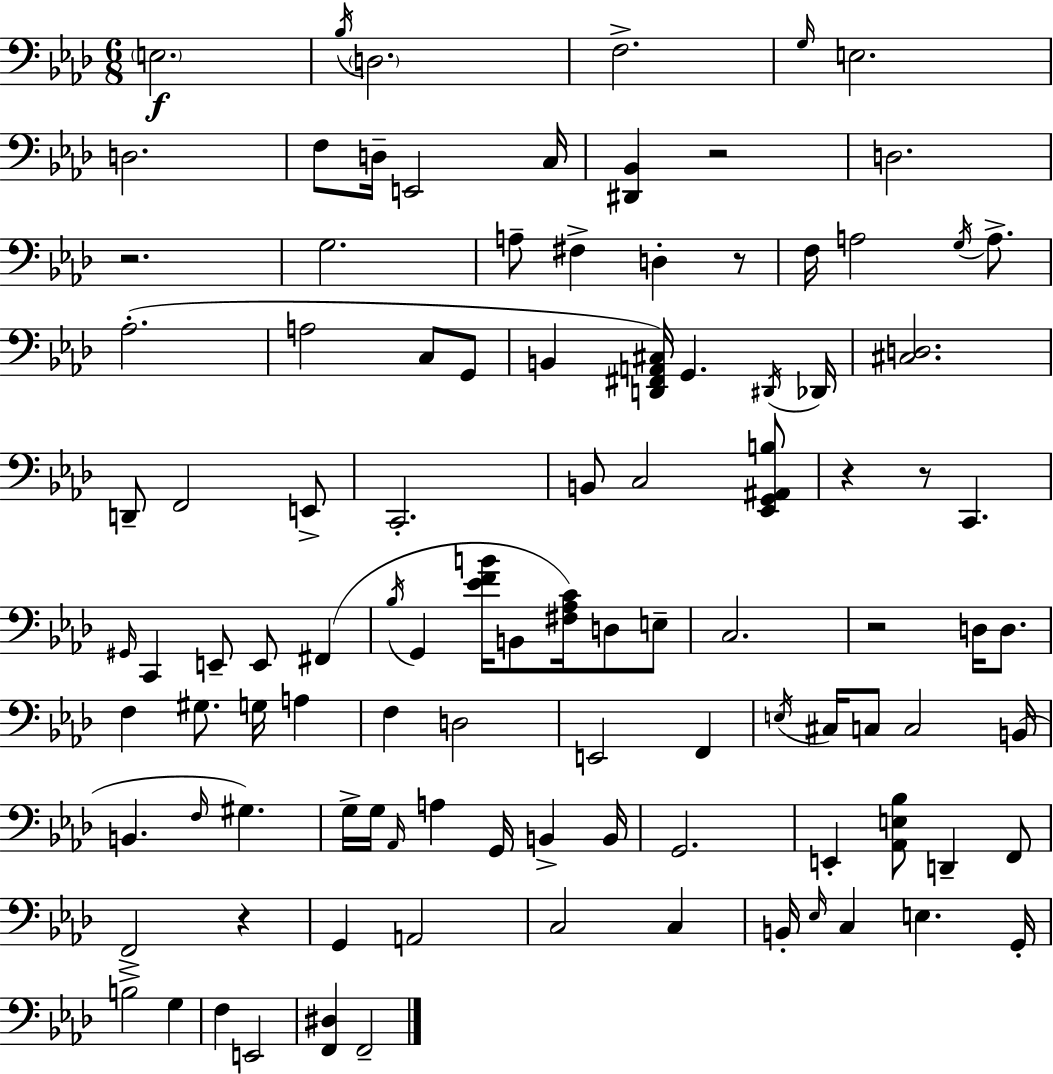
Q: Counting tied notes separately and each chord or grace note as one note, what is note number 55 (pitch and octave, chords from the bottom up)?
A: F3